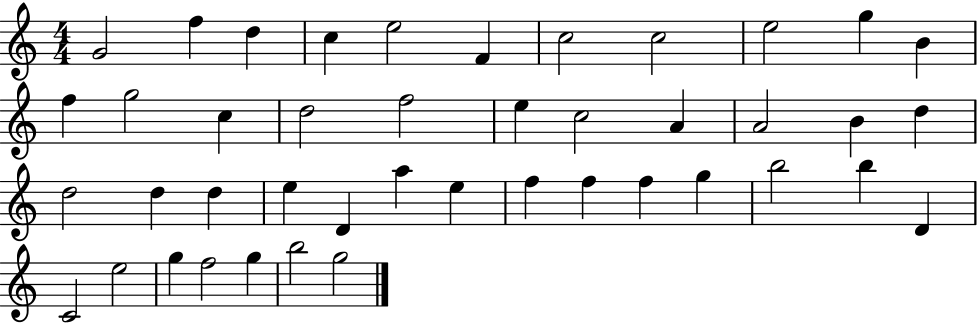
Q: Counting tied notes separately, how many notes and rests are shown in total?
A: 43